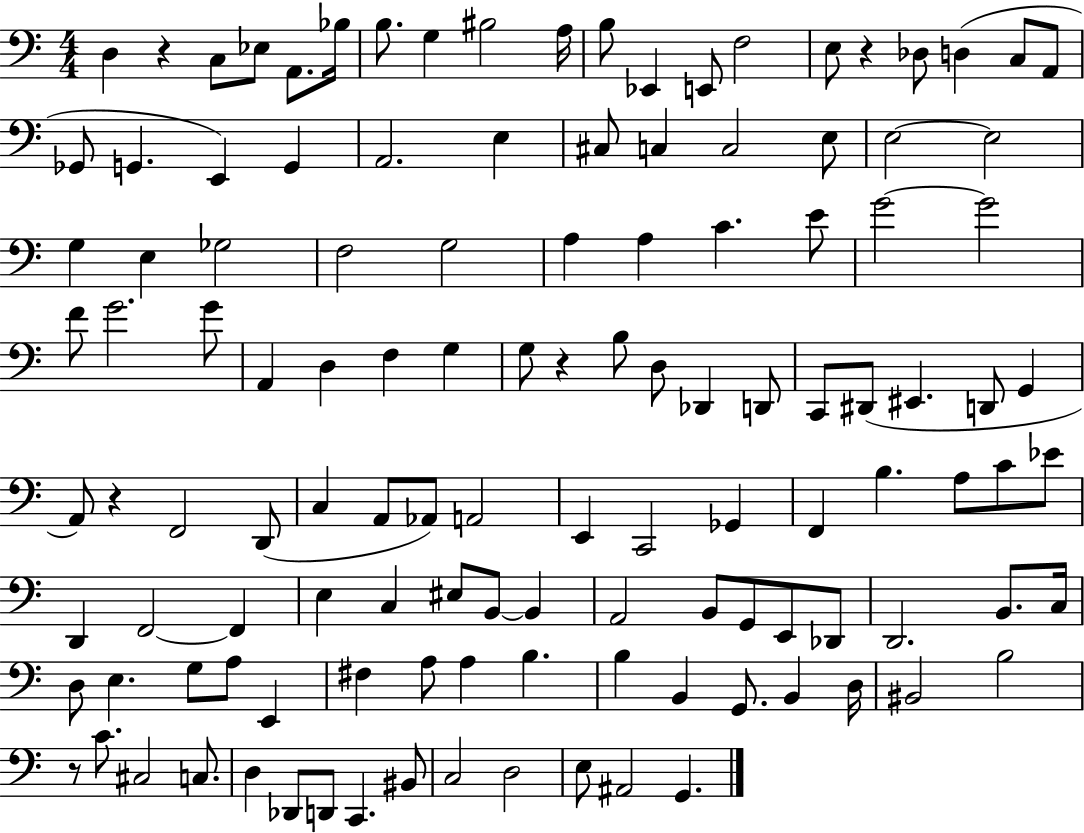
D3/q R/q C3/e Eb3/e A2/e. Bb3/s B3/e. G3/q B#3/h A3/s B3/e Eb2/q E2/e F3/h E3/e R/q Db3/e D3/q C3/e A2/e Gb2/e G2/q. E2/q G2/q A2/h. E3/q C#3/e C3/q C3/h E3/e E3/h E3/h G3/q E3/q Gb3/h F3/h G3/h A3/q A3/q C4/q. E4/e G4/h G4/h F4/e G4/h. G4/e A2/q D3/q F3/q G3/q G3/e R/q B3/e D3/e Db2/q D2/e C2/e D#2/e E#2/q. D2/e G2/q A2/e R/q F2/h D2/e C3/q A2/e Ab2/e A2/h E2/q C2/h Gb2/q F2/q B3/q. A3/e C4/e Eb4/e D2/q F2/h F2/q E3/q C3/q E#3/e B2/e B2/q A2/h B2/e G2/e E2/e Db2/e D2/h. B2/e. C3/s D3/e E3/q. G3/e A3/e E2/q F#3/q A3/e A3/q B3/q. B3/q B2/q G2/e. B2/q D3/s B#2/h B3/h R/e C4/e. C#3/h C3/e. D3/q Db2/e D2/e C2/q. B#2/e C3/h D3/h E3/e A#2/h G2/q.